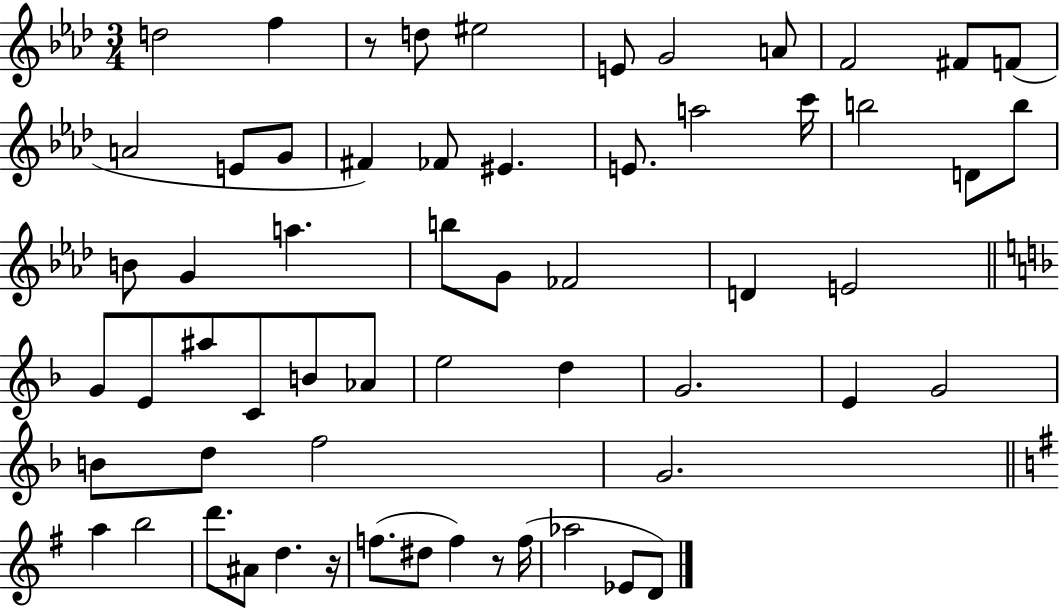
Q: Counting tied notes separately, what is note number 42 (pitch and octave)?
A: B4